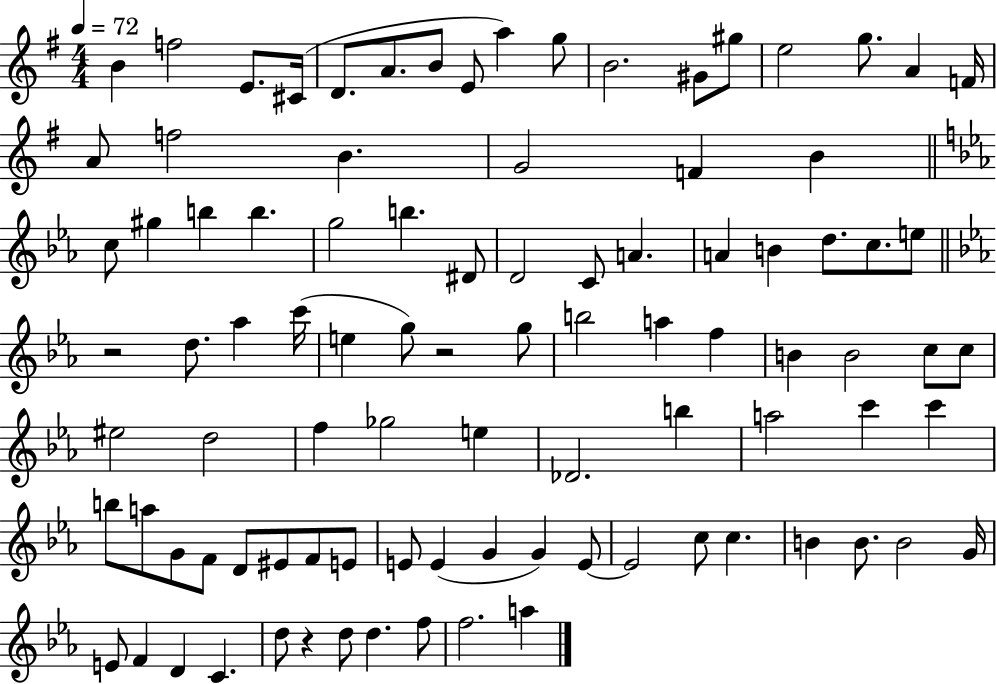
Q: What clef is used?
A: treble